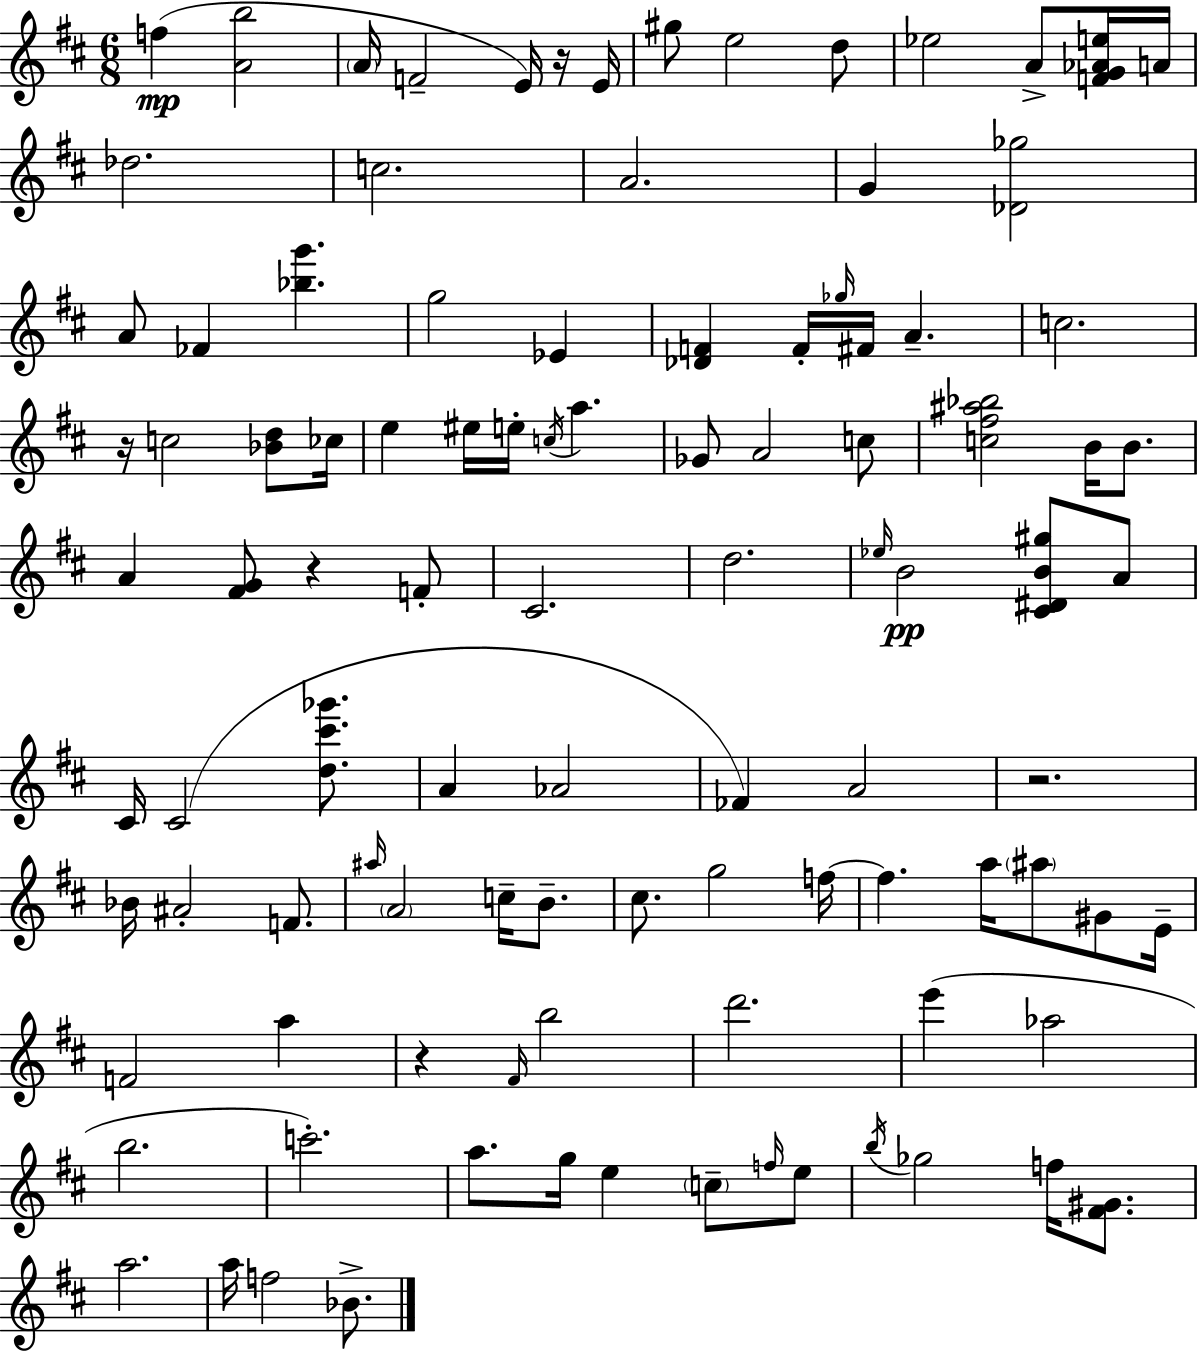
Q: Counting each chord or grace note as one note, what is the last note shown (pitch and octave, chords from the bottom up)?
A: Bb4